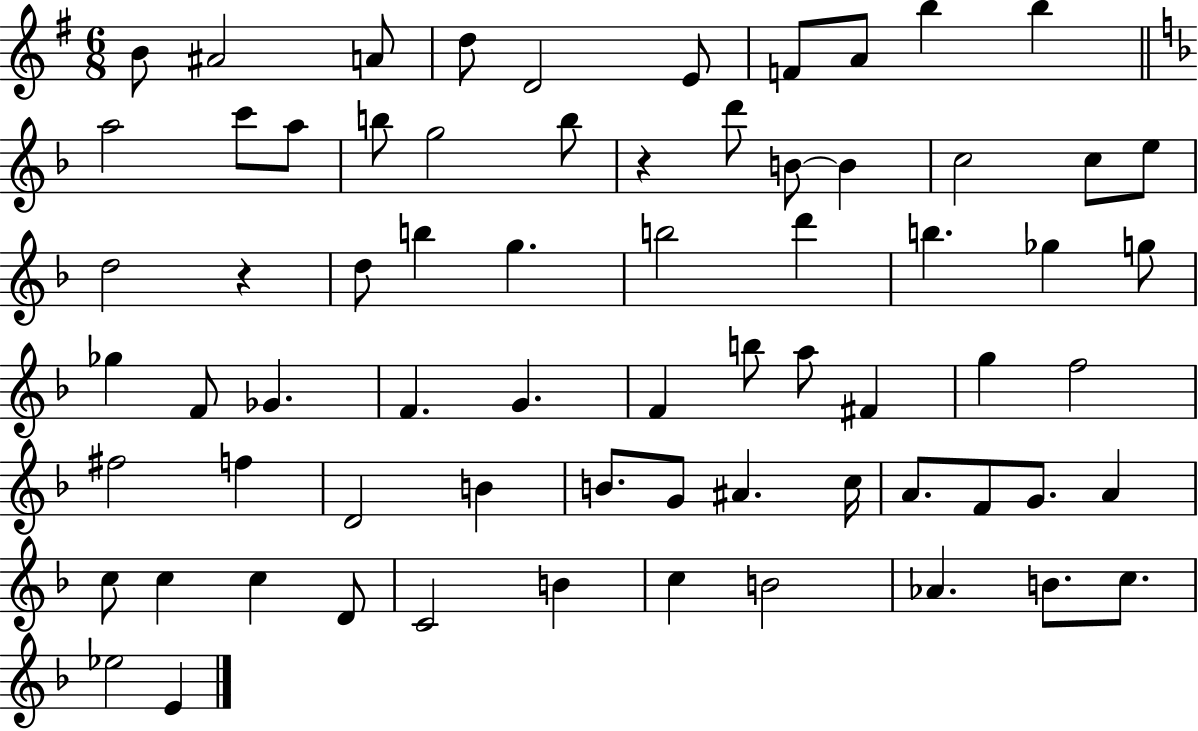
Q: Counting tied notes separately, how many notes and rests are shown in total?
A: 69